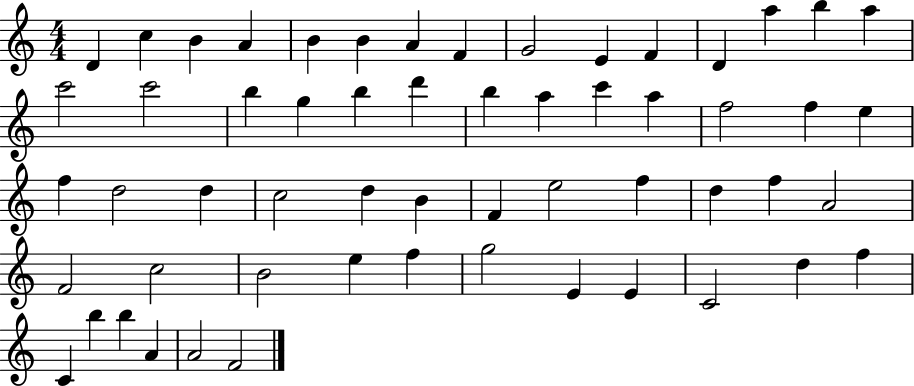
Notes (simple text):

D4/q C5/q B4/q A4/q B4/q B4/q A4/q F4/q G4/h E4/q F4/q D4/q A5/q B5/q A5/q C6/h C6/h B5/q G5/q B5/q D6/q B5/q A5/q C6/q A5/q F5/h F5/q E5/q F5/q D5/h D5/q C5/h D5/q B4/q F4/q E5/h F5/q D5/q F5/q A4/h F4/h C5/h B4/h E5/q F5/q G5/h E4/q E4/q C4/h D5/q F5/q C4/q B5/q B5/q A4/q A4/h F4/h